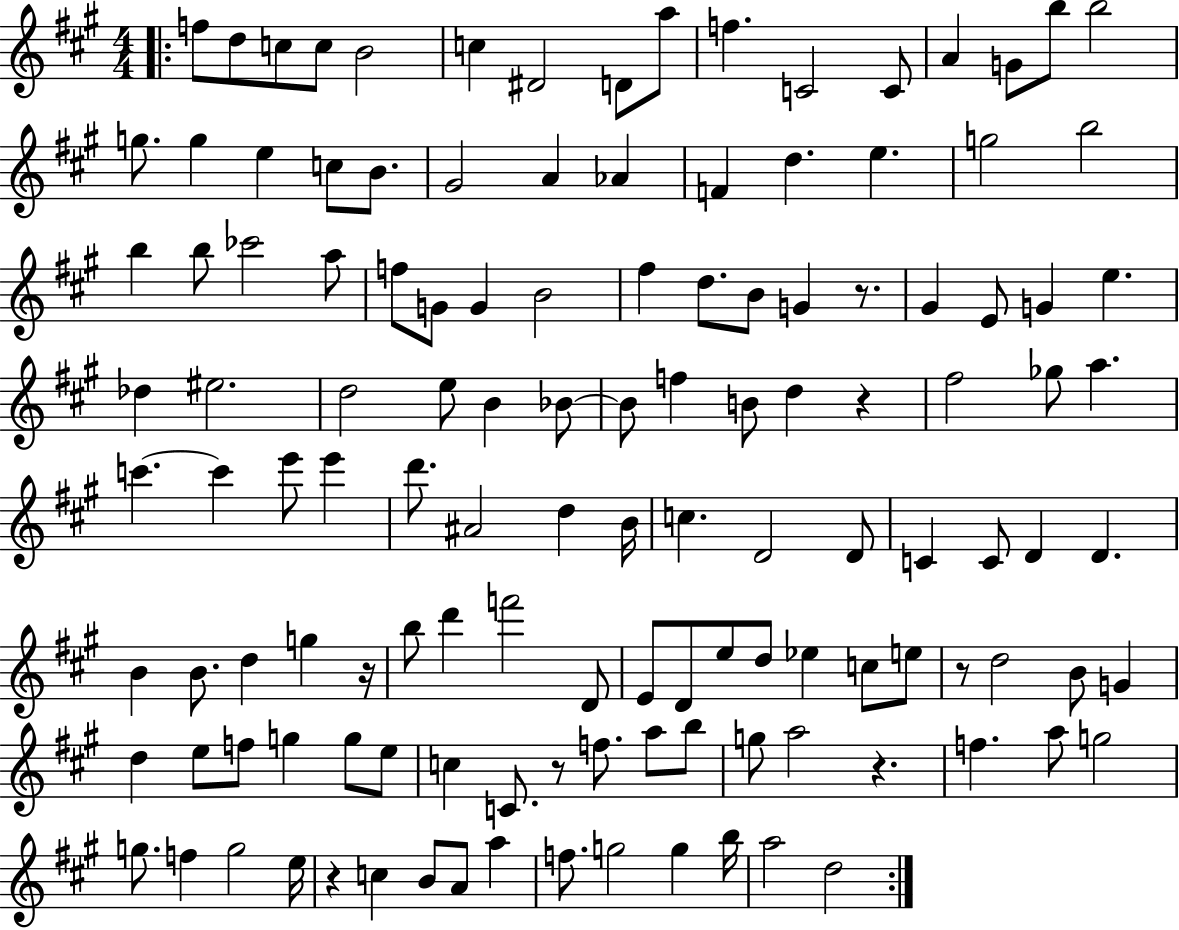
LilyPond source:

{
  \clef treble
  \numericTimeSignature
  \time 4/4
  \key a \major
  \repeat volta 2 { \bar ".|:" f''8 d''8 c''8 c''8 b'2 | c''4 dis'2 d'8 a''8 | f''4. c'2 c'8 | a'4 g'8 b''8 b''2 | \break g''8. g''4 e''4 c''8 b'8. | gis'2 a'4 aes'4 | f'4 d''4. e''4. | g''2 b''2 | \break b''4 b''8 ces'''2 a''8 | f''8 g'8 g'4 b'2 | fis''4 d''8. b'8 g'4 r8. | gis'4 e'8 g'4 e''4. | \break des''4 eis''2. | d''2 e''8 b'4 bes'8~ | bes'8 f''4 b'8 d''4 r4 | fis''2 ges''8 a''4. | \break c'''4.~ c'''4 e'''8 e'''4 | d'''8. ais'2 d''4 b'16 | c''4. d'2 d'8 | c'4 c'8 d'4 d'4. | \break b'4 b'8. d''4 g''4 r16 | b''8 d'''4 f'''2 d'8 | e'8 d'8 e''8 d''8 ees''4 c''8 e''8 | r8 d''2 b'8 g'4 | \break d''4 e''8 f''8 g''4 g''8 e''8 | c''4 c'8. r8 f''8. a''8 b''8 | g''8 a''2 r4. | f''4. a''8 g''2 | \break g''8. f''4 g''2 e''16 | r4 c''4 b'8 a'8 a''4 | f''8. g''2 g''4 b''16 | a''2 d''2 | \break }
}